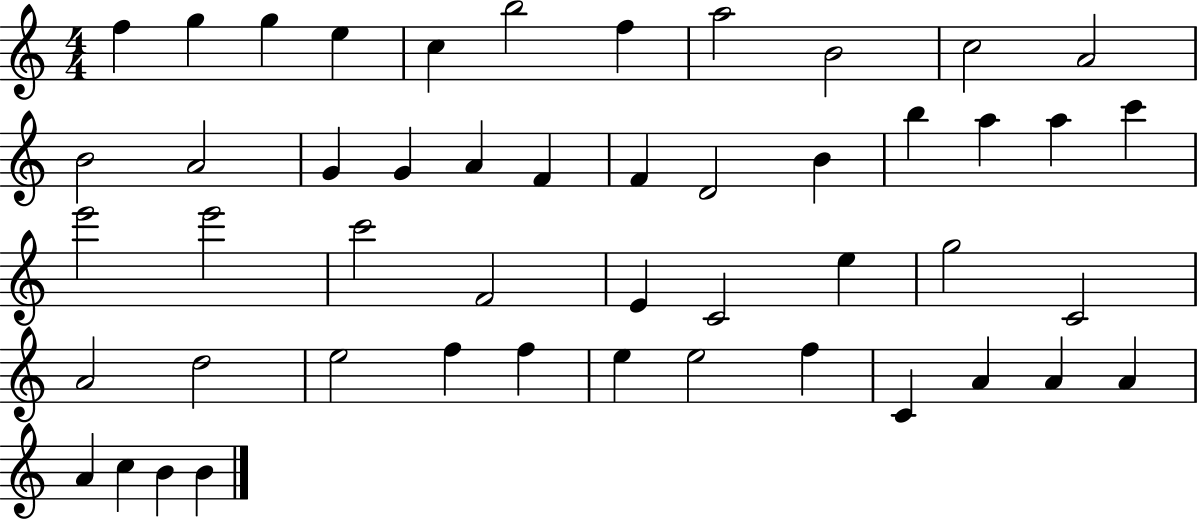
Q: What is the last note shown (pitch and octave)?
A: B4